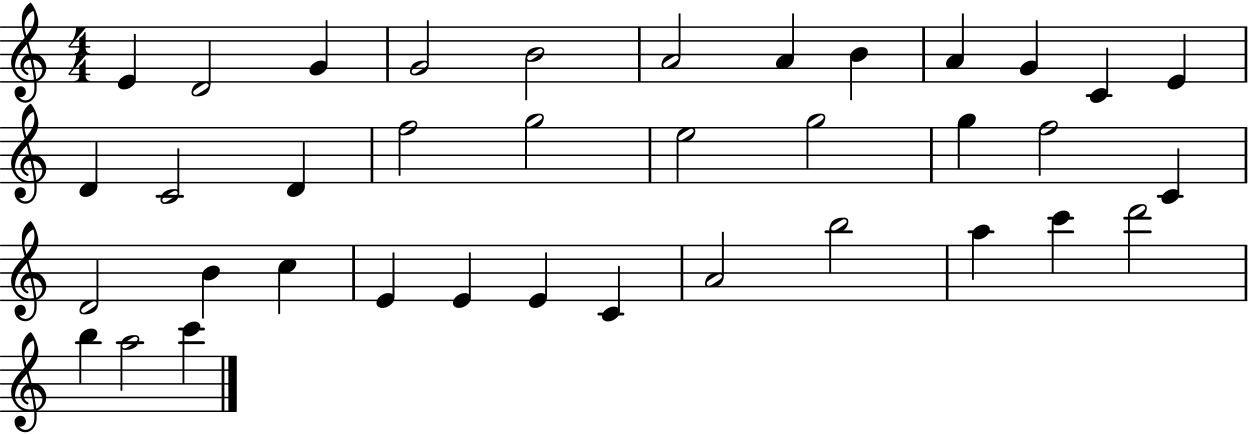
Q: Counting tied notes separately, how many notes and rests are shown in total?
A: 37